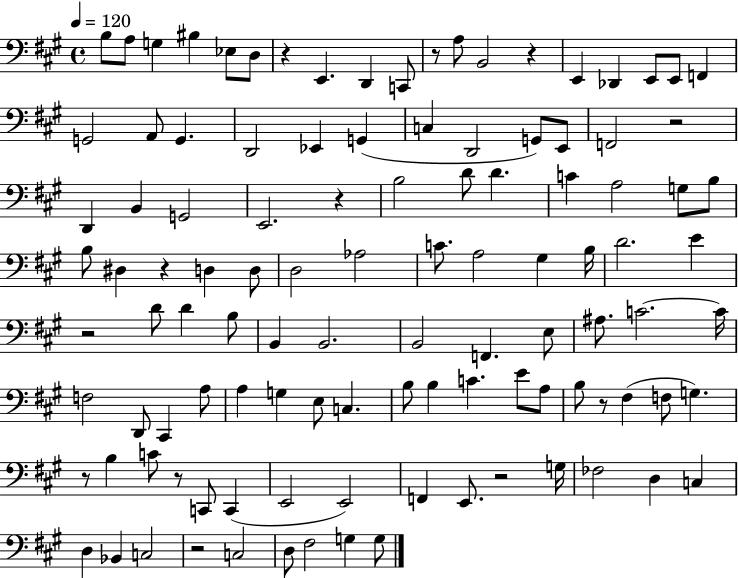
{
  \clef bass
  \time 4/4
  \defaultTimeSignature
  \key a \major
  \tempo 4 = 120
  b8 a8 g4 bis4 ees8 d8 | r4 e,4. d,4 c,8 | r8 a8 b,2 r4 | e,4 des,4 e,8 e,8 f,4 | \break g,2 a,8 g,4. | d,2 ees,4 g,4( | c4 d,2 g,8) e,8 | f,2 r2 | \break d,4 b,4 g,2 | e,2. r4 | b2 d'8 d'4. | c'4 a2 g8 b8 | \break b8 dis4 r4 d4 d8 | d2 aes2 | c'8. a2 gis4 b16 | d'2. e'4 | \break r2 d'8 d'4 b8 | b,4 b,2. | b,2 f,4. e8 | ais8. c'2.~ c'16 | \break f2 d,8 cis,4 a8 | a4 g4 e8 c4. | b8 b4 c'4. e'8 a8 | b8 r8 fis4( f8 g4.) | \break r8 b4 c'8 r8 c,8 c,4( | e,2 e,2) | f,4 e,8. r2 g16 | fes2 d4 c4 | \break d4 bes,4 c2 | r2 c2 | d8 fis2 g4 g8 | \bar "|."
}